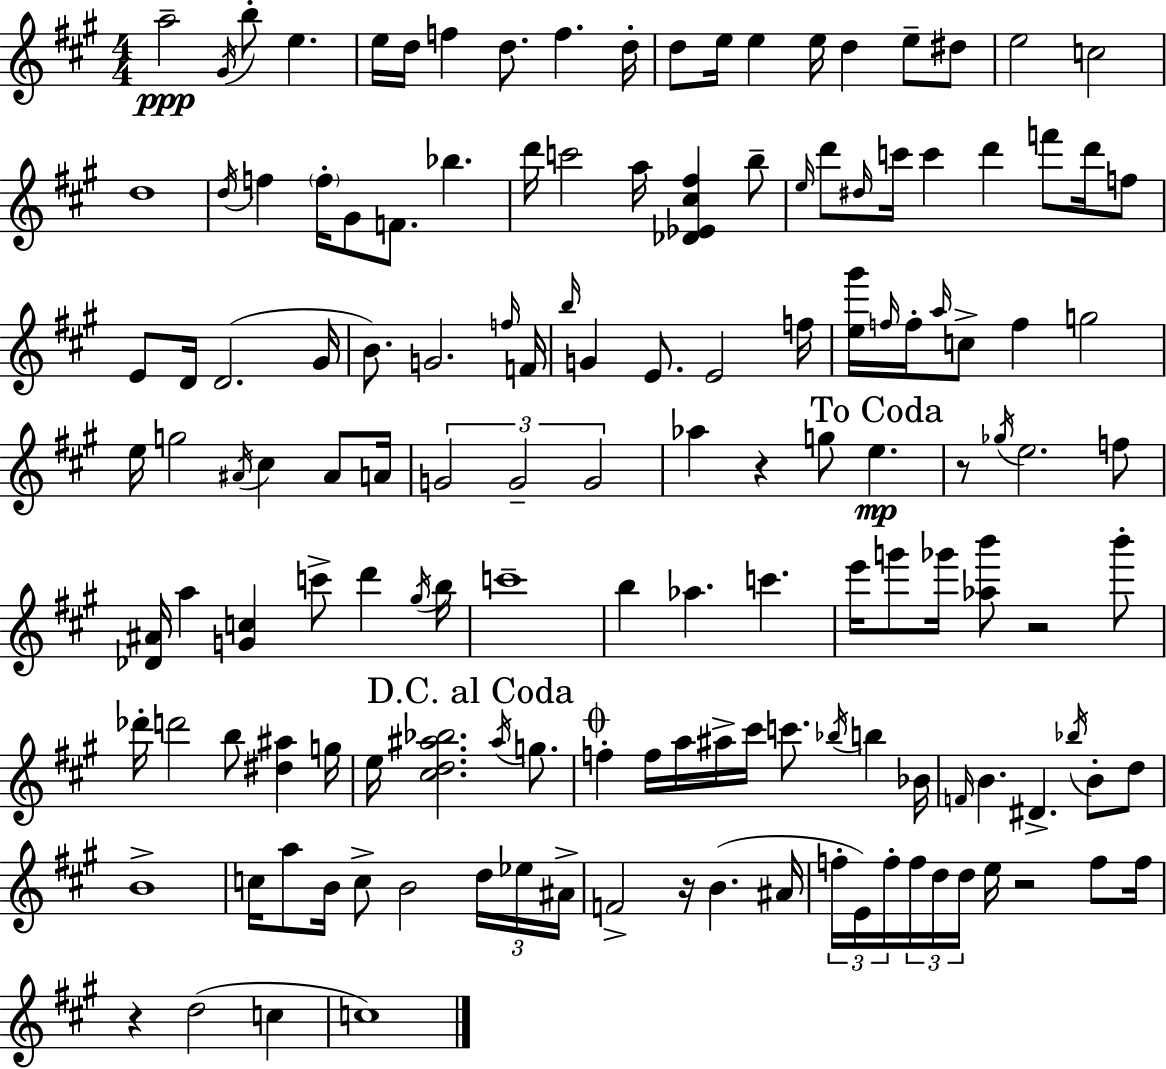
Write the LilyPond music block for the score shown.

{
  \clef treble
  \numericTimeSignature
  \time 4/4
  \key a \major
  a''2--\ppp \acciaccatura { gis'16 } b''8-. e''4. | e''16 d''16 f''4 d''8. f''4. d''16-. | d''8 e''16 e''4 e''16 d''4 e''8-- dis''8 | e''2 c''2 | \break d''1 | \acciaccatura { d''16 } f''4 \parenthesize f''16-. gis'8 f'8. bes''4. | d'''16 c'''2 a''16 <des' ees' cis'' fis''>4 b''8-- | \grace { e''16 } d'''8 \grace { dis''16 } c'''16 c'''4 d'''4 f'''8 d'''16 f''8 | \break e'8 d'16 d'2.( gis'16 | b'8.) g'2. \grace { f''16 } f'16 | \grace { b''16 } g'4 e'8. e'2 f''16 | <e'' gis'''>16 \grace { f''16 } f''16-. \grace { a''16 } c''8-> f''4 g''2 | \break e''16 g''2 \acciaccatura { ais'16 } cis''4 ais'8 a'16 | \tuplet 3/2 { g'2 g'2-- g'2 } | aes''4 r4 g''8 e''4.\mp | \once \override Score.RehearsalMark.break-visibility = #begin-of-line-invisible \once \override Score.RehearsalMark.self-alignment-X = #RIGHT \mark "To Coda" r8 \acciaccatura { ges''16 } e''2. f''8 | \break <des' ais'>16 a''4 <g' c''>4 c'''8-> d'''4 \acciaccatura { gis''16 } b''16 | c'''1-- | b''4 aes''4. c'''4. | e'''16 g'''8 ges'''16 <aes'' b'''>8 r2 b'''8-. | \break des'''16-. d'''2 b''8 <dis'' ais''>4 g''16 | e''16 <cis'' d'' ais'' bes''>2. \acciaccatura { ais''16 } g''8. | \once \override Score.RehearsalMark.break-visibility = #begin-of-line-invisible \once \override Score.RehearsalMark.self-alignment-X = #RIGHT \mark "D.C. al Coda" <>^\markup { \musicglyph "scripts.coda" } f''4-. f''16 a''16 ais''16-> cis'''16 c'''8. \acciaccatura { bes''16 } b''4 bes'16 | \grace { f'16 } b'4. dis'4.-> \acciaccatura { bes''16 } b'8-. d''8 | \break b'1-> | c''16 a''8 b'16 c''8-> b'2 \tuplet 3/2 { d''16 ees''16 ais'16-> } | f'2-> r16 b'4.( ais'16 | \tuplet 3/2 { f''16-. e'16) f''16-. } \tuplet 3/2 { f''16 d''16 d''16 } e''16 r2 f''8 f''16 | \break r4 d''2( c''4 | c''1) | \bar "|."
}